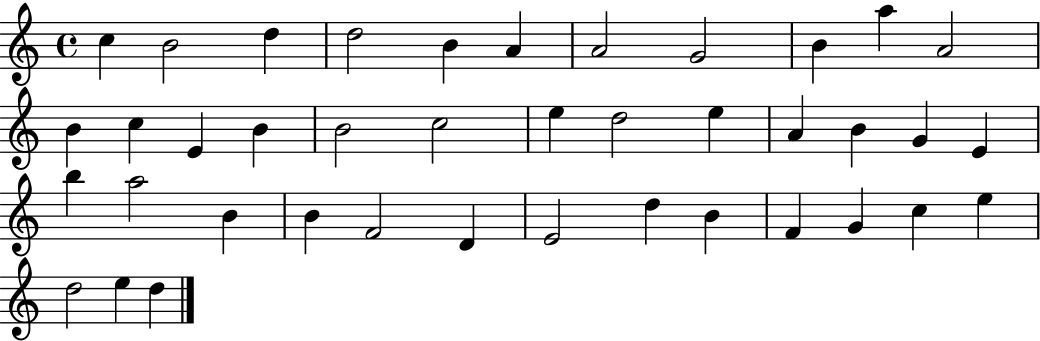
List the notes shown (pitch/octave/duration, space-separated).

C5/q B4/h D5/q D5/h B4/q A4/q A4/h G4/h B4/q A5/q A4/h B4/q C5/q E4/q B4/q B4/h C5/h E5/q D5/h E5/q A4/q B4/q G4/q E4/q B5/q A5/h B4/q B4/q F4/h D4/q E4/h D5/q B4/q F4/q G4/q C5/q E5/q D5/h E5/q D5/q